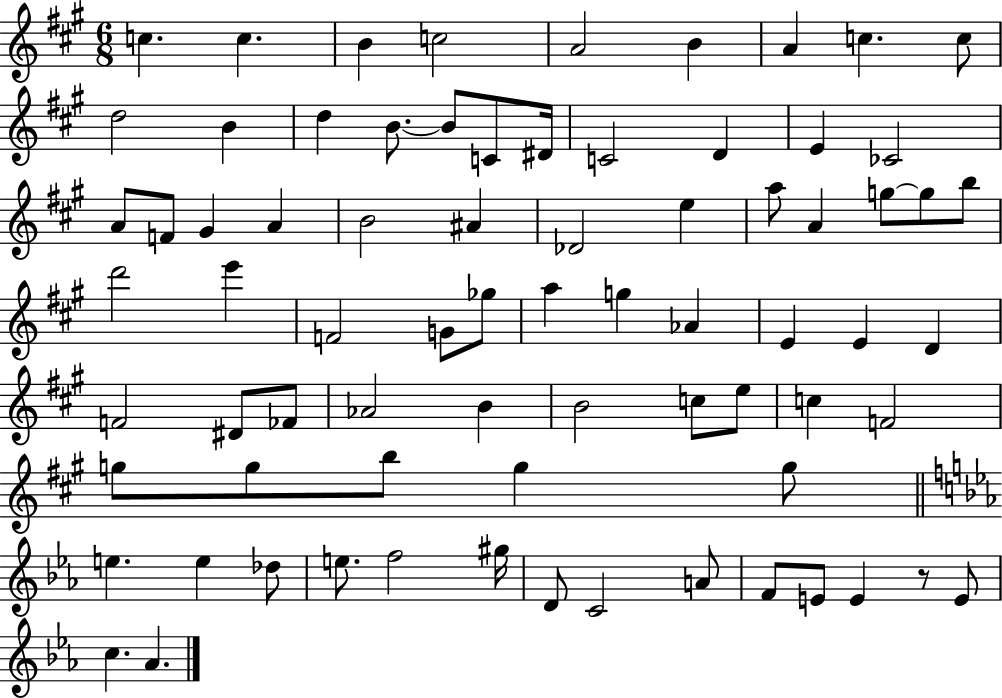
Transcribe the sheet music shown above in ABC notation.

X:1
T:
M:6/8
L:1/8
K:A
=c3 =c3 | B2 =c4 | A4 B2 | A2 =c3 =c |
d4 B2 | d2 B3/2- B =C ^D/2 | =C4 D2 | E2 _C4 |
A =F G2 A2 | B4 ^A2 | _D4 e2 | a A2 =g- =g b |
d'4 e'2 | =F4 =G _g | a2 =g2 _A2 | E2 E2 D2 |
=F4 ^D _F | _A4 B2 | B4 =c e | =c2 =F4 |
=g =g b =g2 =g ||
K:Eb
=e3 =e2 _d | =e3/2 f4 ^g/2 | D C4 =A | F =E =E2 z =E |
c3 A3 |]